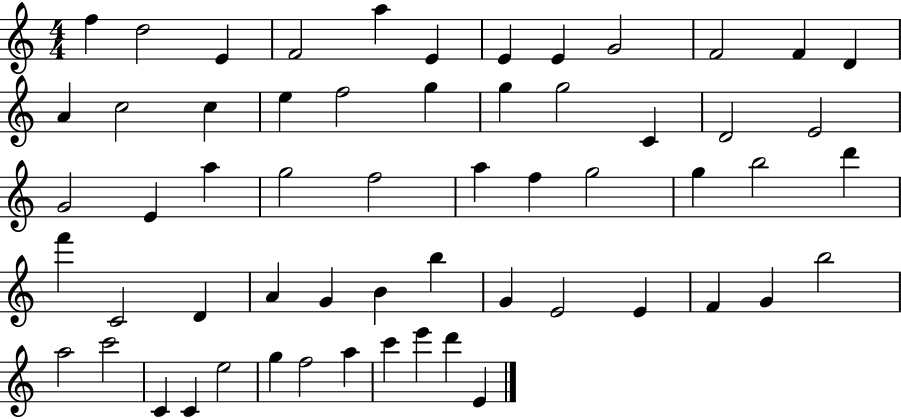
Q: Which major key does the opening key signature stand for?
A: C major